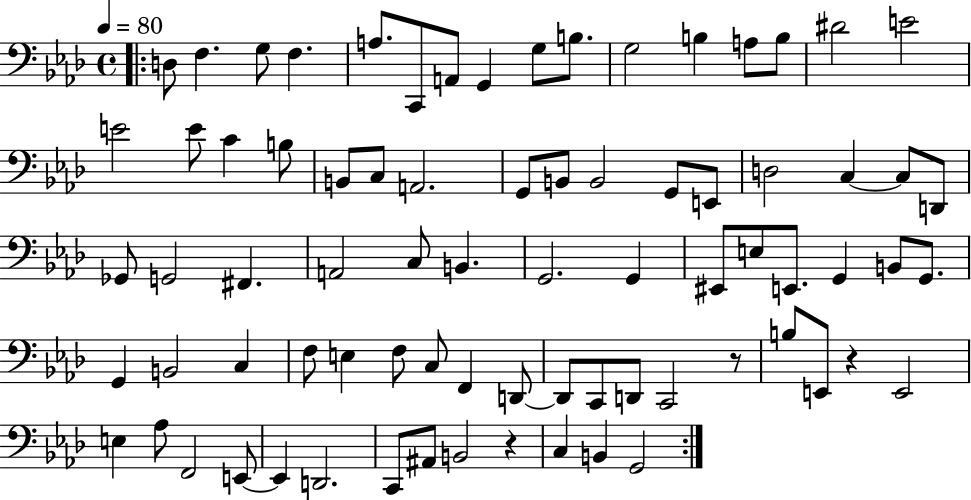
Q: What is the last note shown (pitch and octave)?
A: G2